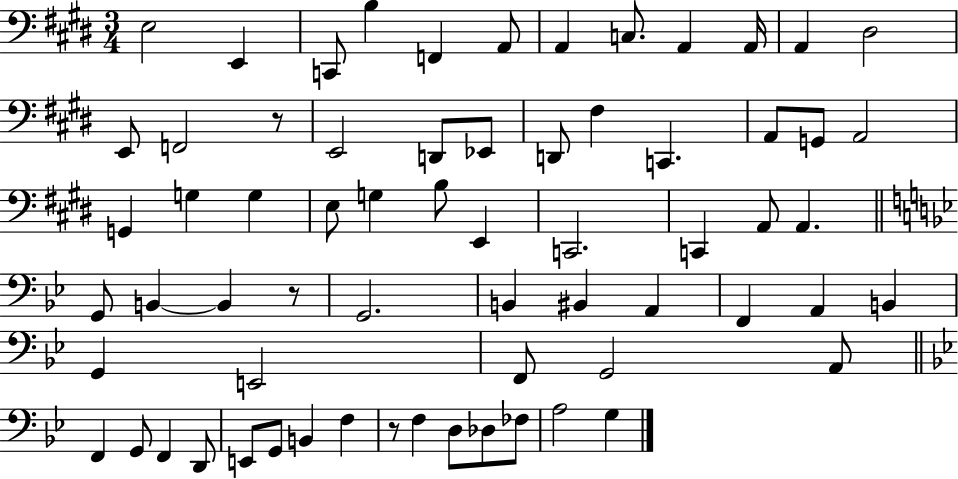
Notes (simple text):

E3/h E2/q C2/e B3/q F2/q A2/e A2/q C3/e. A2/q A2/s A2/q D#3/h E2/e F2/h R/e E2/h D2/e Eb2/e D2/e F#3/q C2/q. A2/e G2/e A2/h G2/q G3/q G3/q E3/e G3/q B3/e E2/q C2/h. C2/q A2/e A2/q. G2/e B2/q B2/q R/e G2/h. B2/q B#2/q A2/q F2/q A2/q B2/q G2/q E2/h F2/e G2/h A2/e F2/q G2/e F2/q D2/e E2/e G2/e B2/q F3/q R/e F3/q D3/e Db3/e Fb3/e A3/h G3/q